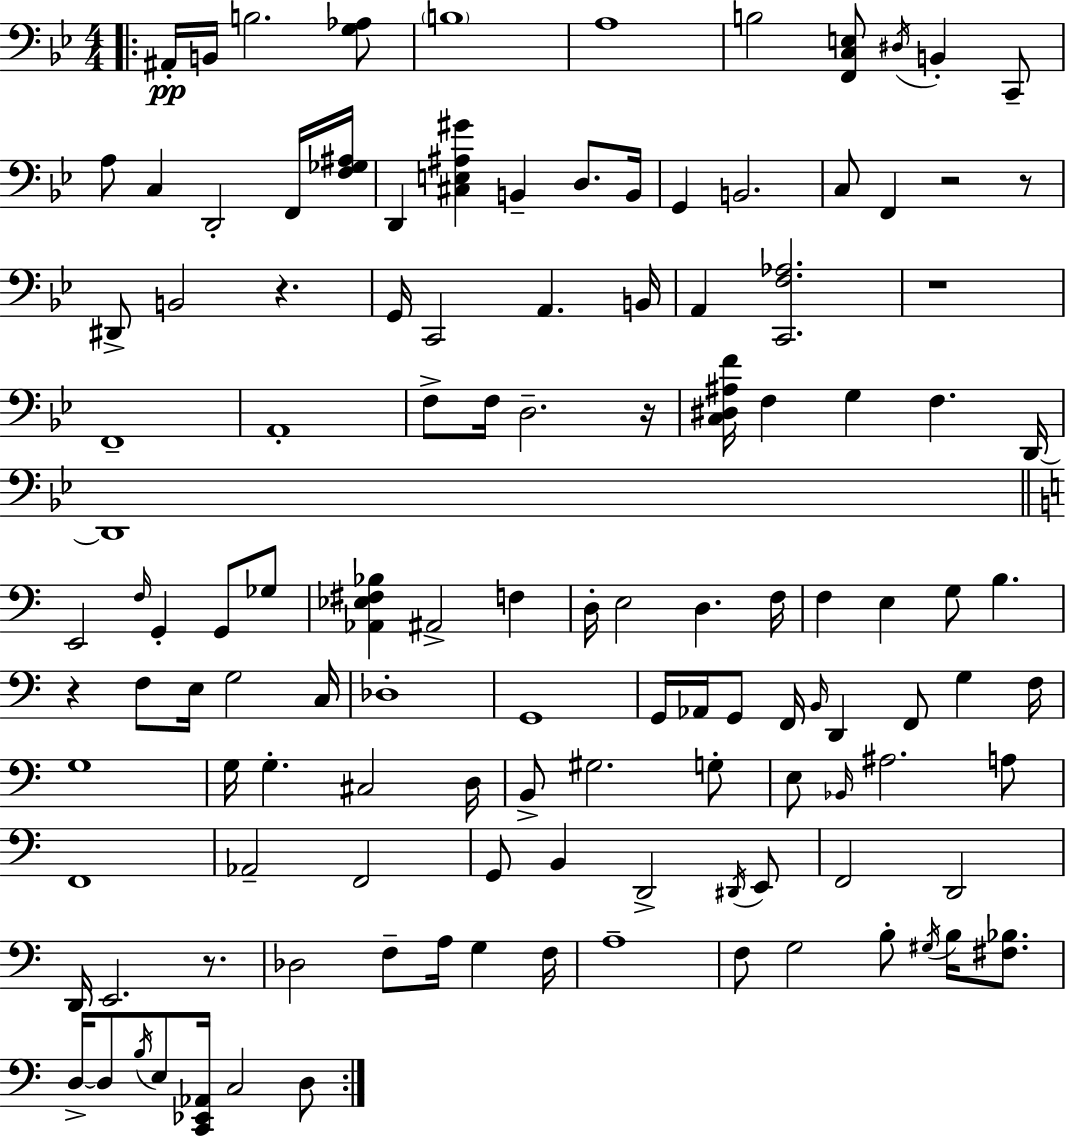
X:1
T:
M:4/4
L:1/8
K:Gm clef=bass
|: !pp!.^A,,/2 =B,,/2 =B,6 [G,_A,] | =B,8 | A,8 | =B,4 [F,,C,=E,] {/^D,/2} .=B,,2 !tenuto!C,, |
A, C,2 .D,,4 F,,/2 [F,_G,^A,]/2 | D,,2 [^C,=E,^A,^G]2 !tenuto!=B,,2 D,3/2 =B,,/2 | G,,2 =B,,6 | C, F,,2 z4 z |
!accent!^D,, =B,,4 z3 | G,,/2 C,,4 A,,3 =B,,/2 | A,,2 [C,,F,_A,]6 | z8 |
!tenuto!F,,8 | .A,,8 | !accent!F, F,/2 !tenuto!D,6 z/2 | [C,^D,^A,F]/2 F,2 G,2 F,3 =D,,/2- |
D,,8 ||
K:C clef=bass
E,,4 {F,/2} .G,,2 G,, _G, | [_A,,_E,^F,_B,]2 !accent!^A,,4 =F,2 | .D,/2 E,4 D,3 F,/2 | F,2 E,2 G, B,3 |
z2 F, E,/2 G,4 C,/2 | ._D,8 | G,,8 | G,,/2 _A,,/2 G,, F,,/2 {B,,/2} D,,2 F,, G,2 F,/2 |
G,8 | G,/2 .G,3 ^C,4 D,/2 | !accent!B,, ^G,6 .=G, | E, {_B,,/2} ^A,6 =A, |
F,,8 | !tenuto!_A,,4 F,,4 | G,, B,,2 !accent!D,,4 {/^D,,/2} E,, | F,,4 D,,4 |
D,,/2 E,,6 z3/2 | _D,4 !tenuto!F, A,/2 G,2 F,/2 | !tenuto!A,8 | F, G,4 .B, {/^G,/2} B,/2 [^F,_B,]3/2 |
!accent!D,/2- D, {/B,/2} E, [C,,_E,,_A,,]/2 C,4 D, :|